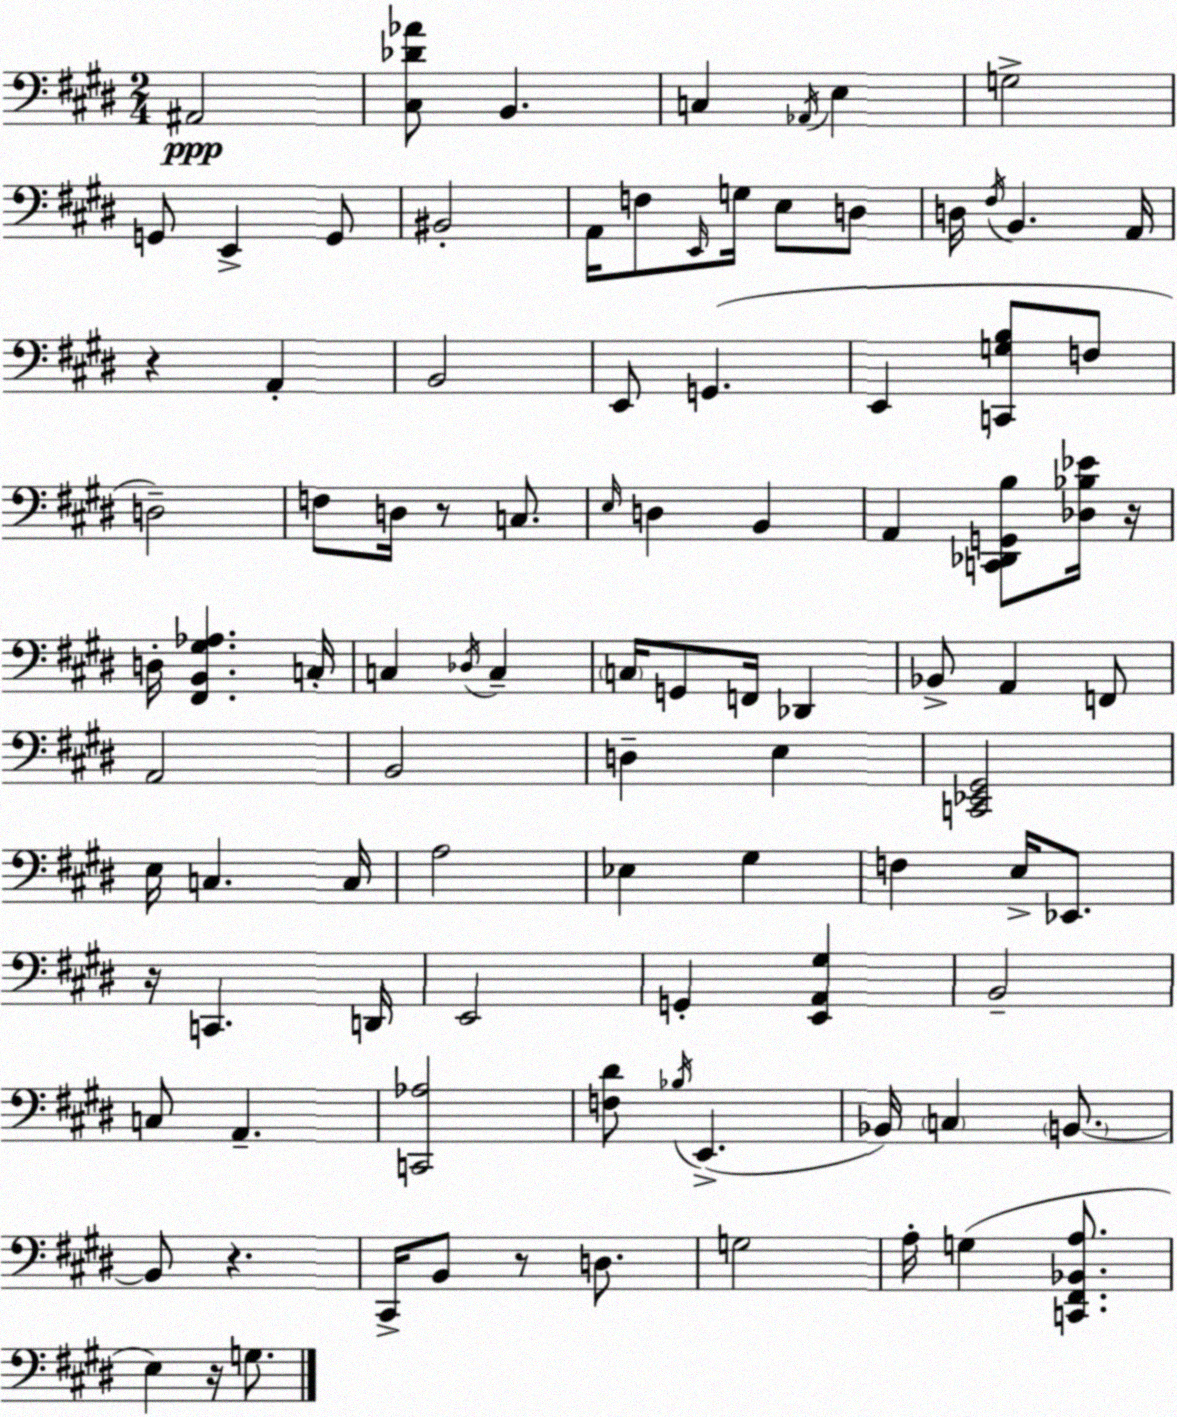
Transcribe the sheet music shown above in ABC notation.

X:1
T:
M:2/4
L:1/8
K:E clef=bass
!ppp!^A,,4 | [C,_D_A] B,,3 | =C,2 {/_A,,/2} E,2 | !accent!=G,4 |
=G,, !accent!E,,2 =G,, | .^B,,4 | A,,/2 =F, {E,,/2} =G,/2 E, =D, | =D,/2 {/F,/2} B,,3 A,,/2 |
z2 .A,,2 | B,,4 | E,, (=G,,3 | E,,2 [=C,,=G,B,] =F, |
!tenuto!=D,4) | =F, =D,/2 z =C,3/2 | {E,/2} =D,2 B,,2 | A,,2 [=C,,_D,,=G,,B,] [_D,_B,_E]/2 z/2 |
.=D,/2 [F,,B,,G,_A,]3 .=C,/2 | =C,2 {/_D,/2} !tenuto!=C,2 | =C,/2 =G,, =F,,/2 _D,,2 | !accent!_B,, A,,2 =F,, |
A,,4 | B,,4 | !tenuto!=D,2 E,2 | [=C,,_E,,G,,]4 |
E,/2 =C,3 =C,/2 | A,4 | _E,2 G,2 | =F,2 !accent!E,/2 _E,,3/2 |
z/2 =C,,3 =D,,/2 | E,,4 | .=G,,2 [E,,A,,^G,]2 | !tenuto!B,,4 |
=C, !tenuto!A,,3 | [=C,,_A,]4 | [=F,D] {/_B,/2} (!accent!E,,3 | _B,,/2) =C,2 =B,,3/2- |
B,, z3 | !accent!C,,/2 B,, z =D,3/2 | =G,4 | .A,/2 (=G,2 [=C,,F,,_B,,A,]3/2 |
E,2) z/2 =G,3/2 |]